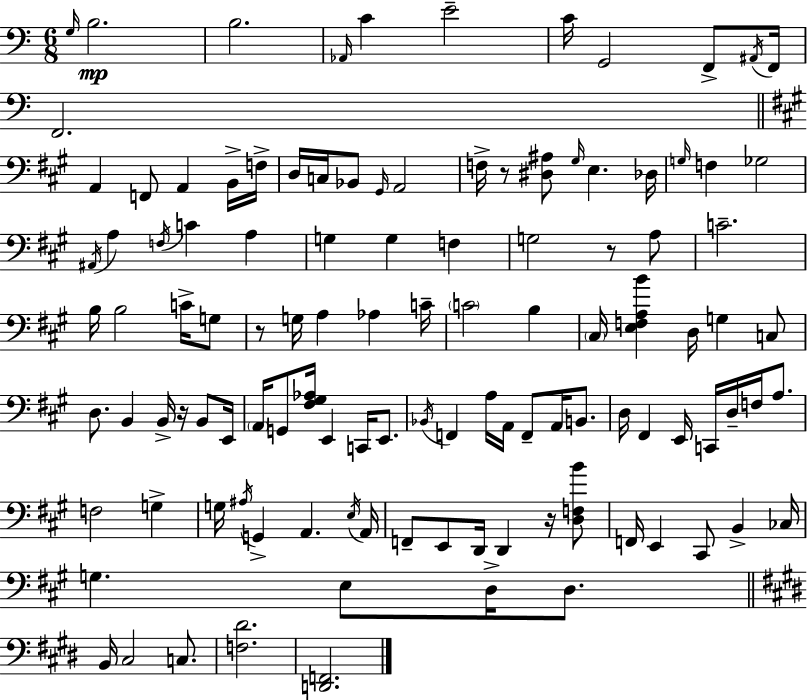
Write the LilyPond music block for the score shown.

{
  \clef bass
  \numericTimeSignature
  \time 6/8
  \key a \minor
  \grace { g16 }\mp b2. | b2. | \grace { aes,16 } c'4 e'2-- | c'16 g,2 f,8-> \acciaccatura { ais,16 } f,16 | \break f,2. | \bar "||" \break \key a \major a,4 f,8 a,4 b,16-> f16-> | d16 c16 bes,8 \grace { gis,16 } a,2 | f16-> r8 <dis ais>8 \grace { gis16 } e4. des16 | \grace { g16 } f4 ges2 | \break \acciaccatura { ais,16 } a4 \acciaccatura { f16 } c'4 a4 | g4 g4 f4 | g2 r8 a8 | c'2.-- | \break b16 b2 c'16-> g8 | r8 g16 a4 aes4 c'16-- | \parenthesize c'2 b4 | \parenthesize cis16 <e f a b'>4 d16 g4 c8 | \break d8. b,4 b,16-> r16 b,8 e,16 | \parenthesize a,16 g,8 <fis gis aes>16 e,4 c,16 e,8. | \acciaccatura { bes,16 } f,4 a16 a,16 f,8-- a,16 b,8. | d16 fis,4 e,16 c,16 d16-- f16 a8. | \break f2 g4-> | g16 \acciaccatura { ais16 } g,4-> a,4. \acciaccatura { e16 } a,16 | f,8-- e,8 d,16 d,4 r16 <d f b'>8 | f,16 e,4 cis,8 b,4-> ces16 | \break g4. e8 d16-> d8. | \bar "||" \break \key e \major b,16 cis2 c8. | <f dis'>2. | <d, f,>2. | \bar "|."
}